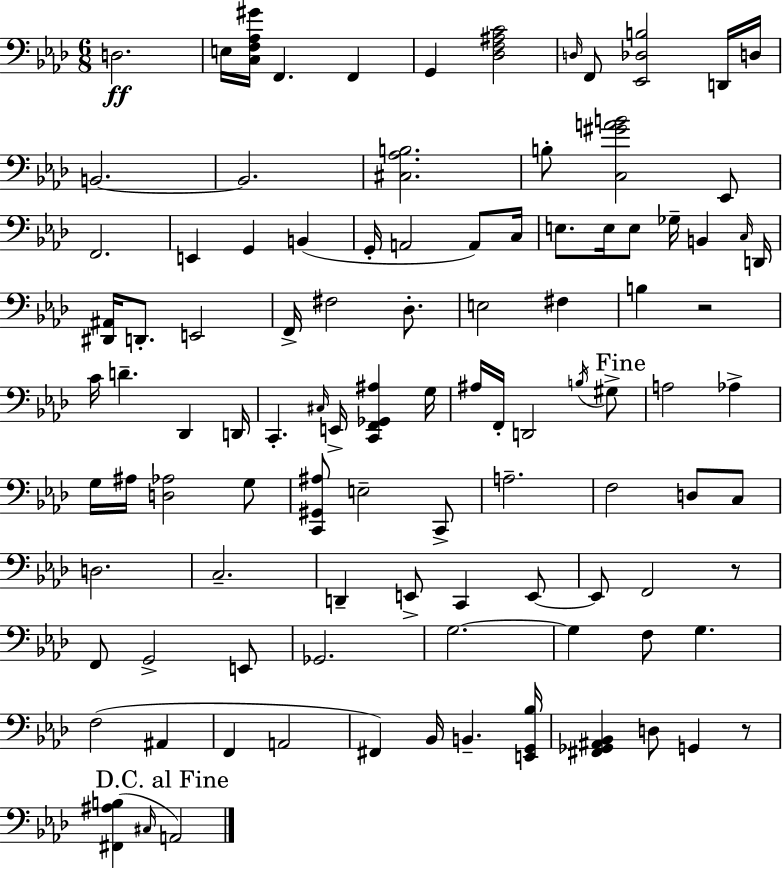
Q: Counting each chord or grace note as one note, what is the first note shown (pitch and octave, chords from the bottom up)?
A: D3